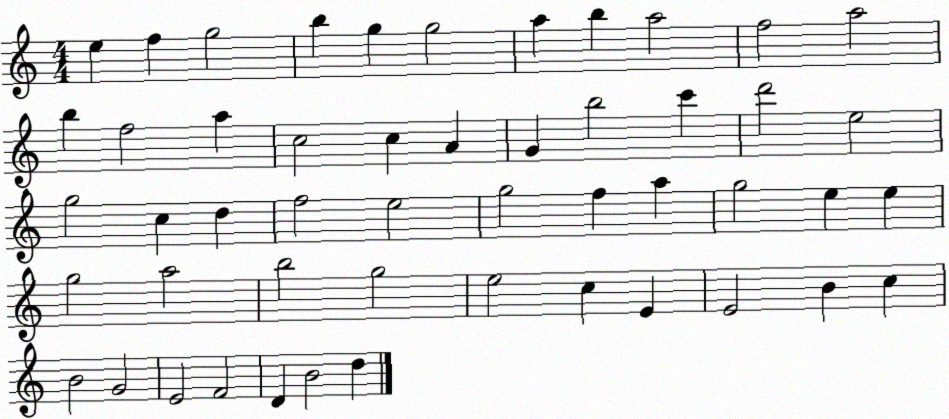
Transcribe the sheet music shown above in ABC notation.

X:1
T:
M:4/4
L:1/8
K:C
e2 f2 g4 | b2 g2 g4 | a2 b2 a4 | f4 a4 |
b2 f4 a2 | c4 c2 A2 | G2 b4 c'2 | d'4 e4 |
g4 c2 d2 | f4 e4 | g4 f2 a2 | g4 e2 e2 |
g4 a4 | b4 g4 | e4 c2 E2 | E4 B2 c2 |
B4 G4 | E4 F4 | D2 B4 d2 |]